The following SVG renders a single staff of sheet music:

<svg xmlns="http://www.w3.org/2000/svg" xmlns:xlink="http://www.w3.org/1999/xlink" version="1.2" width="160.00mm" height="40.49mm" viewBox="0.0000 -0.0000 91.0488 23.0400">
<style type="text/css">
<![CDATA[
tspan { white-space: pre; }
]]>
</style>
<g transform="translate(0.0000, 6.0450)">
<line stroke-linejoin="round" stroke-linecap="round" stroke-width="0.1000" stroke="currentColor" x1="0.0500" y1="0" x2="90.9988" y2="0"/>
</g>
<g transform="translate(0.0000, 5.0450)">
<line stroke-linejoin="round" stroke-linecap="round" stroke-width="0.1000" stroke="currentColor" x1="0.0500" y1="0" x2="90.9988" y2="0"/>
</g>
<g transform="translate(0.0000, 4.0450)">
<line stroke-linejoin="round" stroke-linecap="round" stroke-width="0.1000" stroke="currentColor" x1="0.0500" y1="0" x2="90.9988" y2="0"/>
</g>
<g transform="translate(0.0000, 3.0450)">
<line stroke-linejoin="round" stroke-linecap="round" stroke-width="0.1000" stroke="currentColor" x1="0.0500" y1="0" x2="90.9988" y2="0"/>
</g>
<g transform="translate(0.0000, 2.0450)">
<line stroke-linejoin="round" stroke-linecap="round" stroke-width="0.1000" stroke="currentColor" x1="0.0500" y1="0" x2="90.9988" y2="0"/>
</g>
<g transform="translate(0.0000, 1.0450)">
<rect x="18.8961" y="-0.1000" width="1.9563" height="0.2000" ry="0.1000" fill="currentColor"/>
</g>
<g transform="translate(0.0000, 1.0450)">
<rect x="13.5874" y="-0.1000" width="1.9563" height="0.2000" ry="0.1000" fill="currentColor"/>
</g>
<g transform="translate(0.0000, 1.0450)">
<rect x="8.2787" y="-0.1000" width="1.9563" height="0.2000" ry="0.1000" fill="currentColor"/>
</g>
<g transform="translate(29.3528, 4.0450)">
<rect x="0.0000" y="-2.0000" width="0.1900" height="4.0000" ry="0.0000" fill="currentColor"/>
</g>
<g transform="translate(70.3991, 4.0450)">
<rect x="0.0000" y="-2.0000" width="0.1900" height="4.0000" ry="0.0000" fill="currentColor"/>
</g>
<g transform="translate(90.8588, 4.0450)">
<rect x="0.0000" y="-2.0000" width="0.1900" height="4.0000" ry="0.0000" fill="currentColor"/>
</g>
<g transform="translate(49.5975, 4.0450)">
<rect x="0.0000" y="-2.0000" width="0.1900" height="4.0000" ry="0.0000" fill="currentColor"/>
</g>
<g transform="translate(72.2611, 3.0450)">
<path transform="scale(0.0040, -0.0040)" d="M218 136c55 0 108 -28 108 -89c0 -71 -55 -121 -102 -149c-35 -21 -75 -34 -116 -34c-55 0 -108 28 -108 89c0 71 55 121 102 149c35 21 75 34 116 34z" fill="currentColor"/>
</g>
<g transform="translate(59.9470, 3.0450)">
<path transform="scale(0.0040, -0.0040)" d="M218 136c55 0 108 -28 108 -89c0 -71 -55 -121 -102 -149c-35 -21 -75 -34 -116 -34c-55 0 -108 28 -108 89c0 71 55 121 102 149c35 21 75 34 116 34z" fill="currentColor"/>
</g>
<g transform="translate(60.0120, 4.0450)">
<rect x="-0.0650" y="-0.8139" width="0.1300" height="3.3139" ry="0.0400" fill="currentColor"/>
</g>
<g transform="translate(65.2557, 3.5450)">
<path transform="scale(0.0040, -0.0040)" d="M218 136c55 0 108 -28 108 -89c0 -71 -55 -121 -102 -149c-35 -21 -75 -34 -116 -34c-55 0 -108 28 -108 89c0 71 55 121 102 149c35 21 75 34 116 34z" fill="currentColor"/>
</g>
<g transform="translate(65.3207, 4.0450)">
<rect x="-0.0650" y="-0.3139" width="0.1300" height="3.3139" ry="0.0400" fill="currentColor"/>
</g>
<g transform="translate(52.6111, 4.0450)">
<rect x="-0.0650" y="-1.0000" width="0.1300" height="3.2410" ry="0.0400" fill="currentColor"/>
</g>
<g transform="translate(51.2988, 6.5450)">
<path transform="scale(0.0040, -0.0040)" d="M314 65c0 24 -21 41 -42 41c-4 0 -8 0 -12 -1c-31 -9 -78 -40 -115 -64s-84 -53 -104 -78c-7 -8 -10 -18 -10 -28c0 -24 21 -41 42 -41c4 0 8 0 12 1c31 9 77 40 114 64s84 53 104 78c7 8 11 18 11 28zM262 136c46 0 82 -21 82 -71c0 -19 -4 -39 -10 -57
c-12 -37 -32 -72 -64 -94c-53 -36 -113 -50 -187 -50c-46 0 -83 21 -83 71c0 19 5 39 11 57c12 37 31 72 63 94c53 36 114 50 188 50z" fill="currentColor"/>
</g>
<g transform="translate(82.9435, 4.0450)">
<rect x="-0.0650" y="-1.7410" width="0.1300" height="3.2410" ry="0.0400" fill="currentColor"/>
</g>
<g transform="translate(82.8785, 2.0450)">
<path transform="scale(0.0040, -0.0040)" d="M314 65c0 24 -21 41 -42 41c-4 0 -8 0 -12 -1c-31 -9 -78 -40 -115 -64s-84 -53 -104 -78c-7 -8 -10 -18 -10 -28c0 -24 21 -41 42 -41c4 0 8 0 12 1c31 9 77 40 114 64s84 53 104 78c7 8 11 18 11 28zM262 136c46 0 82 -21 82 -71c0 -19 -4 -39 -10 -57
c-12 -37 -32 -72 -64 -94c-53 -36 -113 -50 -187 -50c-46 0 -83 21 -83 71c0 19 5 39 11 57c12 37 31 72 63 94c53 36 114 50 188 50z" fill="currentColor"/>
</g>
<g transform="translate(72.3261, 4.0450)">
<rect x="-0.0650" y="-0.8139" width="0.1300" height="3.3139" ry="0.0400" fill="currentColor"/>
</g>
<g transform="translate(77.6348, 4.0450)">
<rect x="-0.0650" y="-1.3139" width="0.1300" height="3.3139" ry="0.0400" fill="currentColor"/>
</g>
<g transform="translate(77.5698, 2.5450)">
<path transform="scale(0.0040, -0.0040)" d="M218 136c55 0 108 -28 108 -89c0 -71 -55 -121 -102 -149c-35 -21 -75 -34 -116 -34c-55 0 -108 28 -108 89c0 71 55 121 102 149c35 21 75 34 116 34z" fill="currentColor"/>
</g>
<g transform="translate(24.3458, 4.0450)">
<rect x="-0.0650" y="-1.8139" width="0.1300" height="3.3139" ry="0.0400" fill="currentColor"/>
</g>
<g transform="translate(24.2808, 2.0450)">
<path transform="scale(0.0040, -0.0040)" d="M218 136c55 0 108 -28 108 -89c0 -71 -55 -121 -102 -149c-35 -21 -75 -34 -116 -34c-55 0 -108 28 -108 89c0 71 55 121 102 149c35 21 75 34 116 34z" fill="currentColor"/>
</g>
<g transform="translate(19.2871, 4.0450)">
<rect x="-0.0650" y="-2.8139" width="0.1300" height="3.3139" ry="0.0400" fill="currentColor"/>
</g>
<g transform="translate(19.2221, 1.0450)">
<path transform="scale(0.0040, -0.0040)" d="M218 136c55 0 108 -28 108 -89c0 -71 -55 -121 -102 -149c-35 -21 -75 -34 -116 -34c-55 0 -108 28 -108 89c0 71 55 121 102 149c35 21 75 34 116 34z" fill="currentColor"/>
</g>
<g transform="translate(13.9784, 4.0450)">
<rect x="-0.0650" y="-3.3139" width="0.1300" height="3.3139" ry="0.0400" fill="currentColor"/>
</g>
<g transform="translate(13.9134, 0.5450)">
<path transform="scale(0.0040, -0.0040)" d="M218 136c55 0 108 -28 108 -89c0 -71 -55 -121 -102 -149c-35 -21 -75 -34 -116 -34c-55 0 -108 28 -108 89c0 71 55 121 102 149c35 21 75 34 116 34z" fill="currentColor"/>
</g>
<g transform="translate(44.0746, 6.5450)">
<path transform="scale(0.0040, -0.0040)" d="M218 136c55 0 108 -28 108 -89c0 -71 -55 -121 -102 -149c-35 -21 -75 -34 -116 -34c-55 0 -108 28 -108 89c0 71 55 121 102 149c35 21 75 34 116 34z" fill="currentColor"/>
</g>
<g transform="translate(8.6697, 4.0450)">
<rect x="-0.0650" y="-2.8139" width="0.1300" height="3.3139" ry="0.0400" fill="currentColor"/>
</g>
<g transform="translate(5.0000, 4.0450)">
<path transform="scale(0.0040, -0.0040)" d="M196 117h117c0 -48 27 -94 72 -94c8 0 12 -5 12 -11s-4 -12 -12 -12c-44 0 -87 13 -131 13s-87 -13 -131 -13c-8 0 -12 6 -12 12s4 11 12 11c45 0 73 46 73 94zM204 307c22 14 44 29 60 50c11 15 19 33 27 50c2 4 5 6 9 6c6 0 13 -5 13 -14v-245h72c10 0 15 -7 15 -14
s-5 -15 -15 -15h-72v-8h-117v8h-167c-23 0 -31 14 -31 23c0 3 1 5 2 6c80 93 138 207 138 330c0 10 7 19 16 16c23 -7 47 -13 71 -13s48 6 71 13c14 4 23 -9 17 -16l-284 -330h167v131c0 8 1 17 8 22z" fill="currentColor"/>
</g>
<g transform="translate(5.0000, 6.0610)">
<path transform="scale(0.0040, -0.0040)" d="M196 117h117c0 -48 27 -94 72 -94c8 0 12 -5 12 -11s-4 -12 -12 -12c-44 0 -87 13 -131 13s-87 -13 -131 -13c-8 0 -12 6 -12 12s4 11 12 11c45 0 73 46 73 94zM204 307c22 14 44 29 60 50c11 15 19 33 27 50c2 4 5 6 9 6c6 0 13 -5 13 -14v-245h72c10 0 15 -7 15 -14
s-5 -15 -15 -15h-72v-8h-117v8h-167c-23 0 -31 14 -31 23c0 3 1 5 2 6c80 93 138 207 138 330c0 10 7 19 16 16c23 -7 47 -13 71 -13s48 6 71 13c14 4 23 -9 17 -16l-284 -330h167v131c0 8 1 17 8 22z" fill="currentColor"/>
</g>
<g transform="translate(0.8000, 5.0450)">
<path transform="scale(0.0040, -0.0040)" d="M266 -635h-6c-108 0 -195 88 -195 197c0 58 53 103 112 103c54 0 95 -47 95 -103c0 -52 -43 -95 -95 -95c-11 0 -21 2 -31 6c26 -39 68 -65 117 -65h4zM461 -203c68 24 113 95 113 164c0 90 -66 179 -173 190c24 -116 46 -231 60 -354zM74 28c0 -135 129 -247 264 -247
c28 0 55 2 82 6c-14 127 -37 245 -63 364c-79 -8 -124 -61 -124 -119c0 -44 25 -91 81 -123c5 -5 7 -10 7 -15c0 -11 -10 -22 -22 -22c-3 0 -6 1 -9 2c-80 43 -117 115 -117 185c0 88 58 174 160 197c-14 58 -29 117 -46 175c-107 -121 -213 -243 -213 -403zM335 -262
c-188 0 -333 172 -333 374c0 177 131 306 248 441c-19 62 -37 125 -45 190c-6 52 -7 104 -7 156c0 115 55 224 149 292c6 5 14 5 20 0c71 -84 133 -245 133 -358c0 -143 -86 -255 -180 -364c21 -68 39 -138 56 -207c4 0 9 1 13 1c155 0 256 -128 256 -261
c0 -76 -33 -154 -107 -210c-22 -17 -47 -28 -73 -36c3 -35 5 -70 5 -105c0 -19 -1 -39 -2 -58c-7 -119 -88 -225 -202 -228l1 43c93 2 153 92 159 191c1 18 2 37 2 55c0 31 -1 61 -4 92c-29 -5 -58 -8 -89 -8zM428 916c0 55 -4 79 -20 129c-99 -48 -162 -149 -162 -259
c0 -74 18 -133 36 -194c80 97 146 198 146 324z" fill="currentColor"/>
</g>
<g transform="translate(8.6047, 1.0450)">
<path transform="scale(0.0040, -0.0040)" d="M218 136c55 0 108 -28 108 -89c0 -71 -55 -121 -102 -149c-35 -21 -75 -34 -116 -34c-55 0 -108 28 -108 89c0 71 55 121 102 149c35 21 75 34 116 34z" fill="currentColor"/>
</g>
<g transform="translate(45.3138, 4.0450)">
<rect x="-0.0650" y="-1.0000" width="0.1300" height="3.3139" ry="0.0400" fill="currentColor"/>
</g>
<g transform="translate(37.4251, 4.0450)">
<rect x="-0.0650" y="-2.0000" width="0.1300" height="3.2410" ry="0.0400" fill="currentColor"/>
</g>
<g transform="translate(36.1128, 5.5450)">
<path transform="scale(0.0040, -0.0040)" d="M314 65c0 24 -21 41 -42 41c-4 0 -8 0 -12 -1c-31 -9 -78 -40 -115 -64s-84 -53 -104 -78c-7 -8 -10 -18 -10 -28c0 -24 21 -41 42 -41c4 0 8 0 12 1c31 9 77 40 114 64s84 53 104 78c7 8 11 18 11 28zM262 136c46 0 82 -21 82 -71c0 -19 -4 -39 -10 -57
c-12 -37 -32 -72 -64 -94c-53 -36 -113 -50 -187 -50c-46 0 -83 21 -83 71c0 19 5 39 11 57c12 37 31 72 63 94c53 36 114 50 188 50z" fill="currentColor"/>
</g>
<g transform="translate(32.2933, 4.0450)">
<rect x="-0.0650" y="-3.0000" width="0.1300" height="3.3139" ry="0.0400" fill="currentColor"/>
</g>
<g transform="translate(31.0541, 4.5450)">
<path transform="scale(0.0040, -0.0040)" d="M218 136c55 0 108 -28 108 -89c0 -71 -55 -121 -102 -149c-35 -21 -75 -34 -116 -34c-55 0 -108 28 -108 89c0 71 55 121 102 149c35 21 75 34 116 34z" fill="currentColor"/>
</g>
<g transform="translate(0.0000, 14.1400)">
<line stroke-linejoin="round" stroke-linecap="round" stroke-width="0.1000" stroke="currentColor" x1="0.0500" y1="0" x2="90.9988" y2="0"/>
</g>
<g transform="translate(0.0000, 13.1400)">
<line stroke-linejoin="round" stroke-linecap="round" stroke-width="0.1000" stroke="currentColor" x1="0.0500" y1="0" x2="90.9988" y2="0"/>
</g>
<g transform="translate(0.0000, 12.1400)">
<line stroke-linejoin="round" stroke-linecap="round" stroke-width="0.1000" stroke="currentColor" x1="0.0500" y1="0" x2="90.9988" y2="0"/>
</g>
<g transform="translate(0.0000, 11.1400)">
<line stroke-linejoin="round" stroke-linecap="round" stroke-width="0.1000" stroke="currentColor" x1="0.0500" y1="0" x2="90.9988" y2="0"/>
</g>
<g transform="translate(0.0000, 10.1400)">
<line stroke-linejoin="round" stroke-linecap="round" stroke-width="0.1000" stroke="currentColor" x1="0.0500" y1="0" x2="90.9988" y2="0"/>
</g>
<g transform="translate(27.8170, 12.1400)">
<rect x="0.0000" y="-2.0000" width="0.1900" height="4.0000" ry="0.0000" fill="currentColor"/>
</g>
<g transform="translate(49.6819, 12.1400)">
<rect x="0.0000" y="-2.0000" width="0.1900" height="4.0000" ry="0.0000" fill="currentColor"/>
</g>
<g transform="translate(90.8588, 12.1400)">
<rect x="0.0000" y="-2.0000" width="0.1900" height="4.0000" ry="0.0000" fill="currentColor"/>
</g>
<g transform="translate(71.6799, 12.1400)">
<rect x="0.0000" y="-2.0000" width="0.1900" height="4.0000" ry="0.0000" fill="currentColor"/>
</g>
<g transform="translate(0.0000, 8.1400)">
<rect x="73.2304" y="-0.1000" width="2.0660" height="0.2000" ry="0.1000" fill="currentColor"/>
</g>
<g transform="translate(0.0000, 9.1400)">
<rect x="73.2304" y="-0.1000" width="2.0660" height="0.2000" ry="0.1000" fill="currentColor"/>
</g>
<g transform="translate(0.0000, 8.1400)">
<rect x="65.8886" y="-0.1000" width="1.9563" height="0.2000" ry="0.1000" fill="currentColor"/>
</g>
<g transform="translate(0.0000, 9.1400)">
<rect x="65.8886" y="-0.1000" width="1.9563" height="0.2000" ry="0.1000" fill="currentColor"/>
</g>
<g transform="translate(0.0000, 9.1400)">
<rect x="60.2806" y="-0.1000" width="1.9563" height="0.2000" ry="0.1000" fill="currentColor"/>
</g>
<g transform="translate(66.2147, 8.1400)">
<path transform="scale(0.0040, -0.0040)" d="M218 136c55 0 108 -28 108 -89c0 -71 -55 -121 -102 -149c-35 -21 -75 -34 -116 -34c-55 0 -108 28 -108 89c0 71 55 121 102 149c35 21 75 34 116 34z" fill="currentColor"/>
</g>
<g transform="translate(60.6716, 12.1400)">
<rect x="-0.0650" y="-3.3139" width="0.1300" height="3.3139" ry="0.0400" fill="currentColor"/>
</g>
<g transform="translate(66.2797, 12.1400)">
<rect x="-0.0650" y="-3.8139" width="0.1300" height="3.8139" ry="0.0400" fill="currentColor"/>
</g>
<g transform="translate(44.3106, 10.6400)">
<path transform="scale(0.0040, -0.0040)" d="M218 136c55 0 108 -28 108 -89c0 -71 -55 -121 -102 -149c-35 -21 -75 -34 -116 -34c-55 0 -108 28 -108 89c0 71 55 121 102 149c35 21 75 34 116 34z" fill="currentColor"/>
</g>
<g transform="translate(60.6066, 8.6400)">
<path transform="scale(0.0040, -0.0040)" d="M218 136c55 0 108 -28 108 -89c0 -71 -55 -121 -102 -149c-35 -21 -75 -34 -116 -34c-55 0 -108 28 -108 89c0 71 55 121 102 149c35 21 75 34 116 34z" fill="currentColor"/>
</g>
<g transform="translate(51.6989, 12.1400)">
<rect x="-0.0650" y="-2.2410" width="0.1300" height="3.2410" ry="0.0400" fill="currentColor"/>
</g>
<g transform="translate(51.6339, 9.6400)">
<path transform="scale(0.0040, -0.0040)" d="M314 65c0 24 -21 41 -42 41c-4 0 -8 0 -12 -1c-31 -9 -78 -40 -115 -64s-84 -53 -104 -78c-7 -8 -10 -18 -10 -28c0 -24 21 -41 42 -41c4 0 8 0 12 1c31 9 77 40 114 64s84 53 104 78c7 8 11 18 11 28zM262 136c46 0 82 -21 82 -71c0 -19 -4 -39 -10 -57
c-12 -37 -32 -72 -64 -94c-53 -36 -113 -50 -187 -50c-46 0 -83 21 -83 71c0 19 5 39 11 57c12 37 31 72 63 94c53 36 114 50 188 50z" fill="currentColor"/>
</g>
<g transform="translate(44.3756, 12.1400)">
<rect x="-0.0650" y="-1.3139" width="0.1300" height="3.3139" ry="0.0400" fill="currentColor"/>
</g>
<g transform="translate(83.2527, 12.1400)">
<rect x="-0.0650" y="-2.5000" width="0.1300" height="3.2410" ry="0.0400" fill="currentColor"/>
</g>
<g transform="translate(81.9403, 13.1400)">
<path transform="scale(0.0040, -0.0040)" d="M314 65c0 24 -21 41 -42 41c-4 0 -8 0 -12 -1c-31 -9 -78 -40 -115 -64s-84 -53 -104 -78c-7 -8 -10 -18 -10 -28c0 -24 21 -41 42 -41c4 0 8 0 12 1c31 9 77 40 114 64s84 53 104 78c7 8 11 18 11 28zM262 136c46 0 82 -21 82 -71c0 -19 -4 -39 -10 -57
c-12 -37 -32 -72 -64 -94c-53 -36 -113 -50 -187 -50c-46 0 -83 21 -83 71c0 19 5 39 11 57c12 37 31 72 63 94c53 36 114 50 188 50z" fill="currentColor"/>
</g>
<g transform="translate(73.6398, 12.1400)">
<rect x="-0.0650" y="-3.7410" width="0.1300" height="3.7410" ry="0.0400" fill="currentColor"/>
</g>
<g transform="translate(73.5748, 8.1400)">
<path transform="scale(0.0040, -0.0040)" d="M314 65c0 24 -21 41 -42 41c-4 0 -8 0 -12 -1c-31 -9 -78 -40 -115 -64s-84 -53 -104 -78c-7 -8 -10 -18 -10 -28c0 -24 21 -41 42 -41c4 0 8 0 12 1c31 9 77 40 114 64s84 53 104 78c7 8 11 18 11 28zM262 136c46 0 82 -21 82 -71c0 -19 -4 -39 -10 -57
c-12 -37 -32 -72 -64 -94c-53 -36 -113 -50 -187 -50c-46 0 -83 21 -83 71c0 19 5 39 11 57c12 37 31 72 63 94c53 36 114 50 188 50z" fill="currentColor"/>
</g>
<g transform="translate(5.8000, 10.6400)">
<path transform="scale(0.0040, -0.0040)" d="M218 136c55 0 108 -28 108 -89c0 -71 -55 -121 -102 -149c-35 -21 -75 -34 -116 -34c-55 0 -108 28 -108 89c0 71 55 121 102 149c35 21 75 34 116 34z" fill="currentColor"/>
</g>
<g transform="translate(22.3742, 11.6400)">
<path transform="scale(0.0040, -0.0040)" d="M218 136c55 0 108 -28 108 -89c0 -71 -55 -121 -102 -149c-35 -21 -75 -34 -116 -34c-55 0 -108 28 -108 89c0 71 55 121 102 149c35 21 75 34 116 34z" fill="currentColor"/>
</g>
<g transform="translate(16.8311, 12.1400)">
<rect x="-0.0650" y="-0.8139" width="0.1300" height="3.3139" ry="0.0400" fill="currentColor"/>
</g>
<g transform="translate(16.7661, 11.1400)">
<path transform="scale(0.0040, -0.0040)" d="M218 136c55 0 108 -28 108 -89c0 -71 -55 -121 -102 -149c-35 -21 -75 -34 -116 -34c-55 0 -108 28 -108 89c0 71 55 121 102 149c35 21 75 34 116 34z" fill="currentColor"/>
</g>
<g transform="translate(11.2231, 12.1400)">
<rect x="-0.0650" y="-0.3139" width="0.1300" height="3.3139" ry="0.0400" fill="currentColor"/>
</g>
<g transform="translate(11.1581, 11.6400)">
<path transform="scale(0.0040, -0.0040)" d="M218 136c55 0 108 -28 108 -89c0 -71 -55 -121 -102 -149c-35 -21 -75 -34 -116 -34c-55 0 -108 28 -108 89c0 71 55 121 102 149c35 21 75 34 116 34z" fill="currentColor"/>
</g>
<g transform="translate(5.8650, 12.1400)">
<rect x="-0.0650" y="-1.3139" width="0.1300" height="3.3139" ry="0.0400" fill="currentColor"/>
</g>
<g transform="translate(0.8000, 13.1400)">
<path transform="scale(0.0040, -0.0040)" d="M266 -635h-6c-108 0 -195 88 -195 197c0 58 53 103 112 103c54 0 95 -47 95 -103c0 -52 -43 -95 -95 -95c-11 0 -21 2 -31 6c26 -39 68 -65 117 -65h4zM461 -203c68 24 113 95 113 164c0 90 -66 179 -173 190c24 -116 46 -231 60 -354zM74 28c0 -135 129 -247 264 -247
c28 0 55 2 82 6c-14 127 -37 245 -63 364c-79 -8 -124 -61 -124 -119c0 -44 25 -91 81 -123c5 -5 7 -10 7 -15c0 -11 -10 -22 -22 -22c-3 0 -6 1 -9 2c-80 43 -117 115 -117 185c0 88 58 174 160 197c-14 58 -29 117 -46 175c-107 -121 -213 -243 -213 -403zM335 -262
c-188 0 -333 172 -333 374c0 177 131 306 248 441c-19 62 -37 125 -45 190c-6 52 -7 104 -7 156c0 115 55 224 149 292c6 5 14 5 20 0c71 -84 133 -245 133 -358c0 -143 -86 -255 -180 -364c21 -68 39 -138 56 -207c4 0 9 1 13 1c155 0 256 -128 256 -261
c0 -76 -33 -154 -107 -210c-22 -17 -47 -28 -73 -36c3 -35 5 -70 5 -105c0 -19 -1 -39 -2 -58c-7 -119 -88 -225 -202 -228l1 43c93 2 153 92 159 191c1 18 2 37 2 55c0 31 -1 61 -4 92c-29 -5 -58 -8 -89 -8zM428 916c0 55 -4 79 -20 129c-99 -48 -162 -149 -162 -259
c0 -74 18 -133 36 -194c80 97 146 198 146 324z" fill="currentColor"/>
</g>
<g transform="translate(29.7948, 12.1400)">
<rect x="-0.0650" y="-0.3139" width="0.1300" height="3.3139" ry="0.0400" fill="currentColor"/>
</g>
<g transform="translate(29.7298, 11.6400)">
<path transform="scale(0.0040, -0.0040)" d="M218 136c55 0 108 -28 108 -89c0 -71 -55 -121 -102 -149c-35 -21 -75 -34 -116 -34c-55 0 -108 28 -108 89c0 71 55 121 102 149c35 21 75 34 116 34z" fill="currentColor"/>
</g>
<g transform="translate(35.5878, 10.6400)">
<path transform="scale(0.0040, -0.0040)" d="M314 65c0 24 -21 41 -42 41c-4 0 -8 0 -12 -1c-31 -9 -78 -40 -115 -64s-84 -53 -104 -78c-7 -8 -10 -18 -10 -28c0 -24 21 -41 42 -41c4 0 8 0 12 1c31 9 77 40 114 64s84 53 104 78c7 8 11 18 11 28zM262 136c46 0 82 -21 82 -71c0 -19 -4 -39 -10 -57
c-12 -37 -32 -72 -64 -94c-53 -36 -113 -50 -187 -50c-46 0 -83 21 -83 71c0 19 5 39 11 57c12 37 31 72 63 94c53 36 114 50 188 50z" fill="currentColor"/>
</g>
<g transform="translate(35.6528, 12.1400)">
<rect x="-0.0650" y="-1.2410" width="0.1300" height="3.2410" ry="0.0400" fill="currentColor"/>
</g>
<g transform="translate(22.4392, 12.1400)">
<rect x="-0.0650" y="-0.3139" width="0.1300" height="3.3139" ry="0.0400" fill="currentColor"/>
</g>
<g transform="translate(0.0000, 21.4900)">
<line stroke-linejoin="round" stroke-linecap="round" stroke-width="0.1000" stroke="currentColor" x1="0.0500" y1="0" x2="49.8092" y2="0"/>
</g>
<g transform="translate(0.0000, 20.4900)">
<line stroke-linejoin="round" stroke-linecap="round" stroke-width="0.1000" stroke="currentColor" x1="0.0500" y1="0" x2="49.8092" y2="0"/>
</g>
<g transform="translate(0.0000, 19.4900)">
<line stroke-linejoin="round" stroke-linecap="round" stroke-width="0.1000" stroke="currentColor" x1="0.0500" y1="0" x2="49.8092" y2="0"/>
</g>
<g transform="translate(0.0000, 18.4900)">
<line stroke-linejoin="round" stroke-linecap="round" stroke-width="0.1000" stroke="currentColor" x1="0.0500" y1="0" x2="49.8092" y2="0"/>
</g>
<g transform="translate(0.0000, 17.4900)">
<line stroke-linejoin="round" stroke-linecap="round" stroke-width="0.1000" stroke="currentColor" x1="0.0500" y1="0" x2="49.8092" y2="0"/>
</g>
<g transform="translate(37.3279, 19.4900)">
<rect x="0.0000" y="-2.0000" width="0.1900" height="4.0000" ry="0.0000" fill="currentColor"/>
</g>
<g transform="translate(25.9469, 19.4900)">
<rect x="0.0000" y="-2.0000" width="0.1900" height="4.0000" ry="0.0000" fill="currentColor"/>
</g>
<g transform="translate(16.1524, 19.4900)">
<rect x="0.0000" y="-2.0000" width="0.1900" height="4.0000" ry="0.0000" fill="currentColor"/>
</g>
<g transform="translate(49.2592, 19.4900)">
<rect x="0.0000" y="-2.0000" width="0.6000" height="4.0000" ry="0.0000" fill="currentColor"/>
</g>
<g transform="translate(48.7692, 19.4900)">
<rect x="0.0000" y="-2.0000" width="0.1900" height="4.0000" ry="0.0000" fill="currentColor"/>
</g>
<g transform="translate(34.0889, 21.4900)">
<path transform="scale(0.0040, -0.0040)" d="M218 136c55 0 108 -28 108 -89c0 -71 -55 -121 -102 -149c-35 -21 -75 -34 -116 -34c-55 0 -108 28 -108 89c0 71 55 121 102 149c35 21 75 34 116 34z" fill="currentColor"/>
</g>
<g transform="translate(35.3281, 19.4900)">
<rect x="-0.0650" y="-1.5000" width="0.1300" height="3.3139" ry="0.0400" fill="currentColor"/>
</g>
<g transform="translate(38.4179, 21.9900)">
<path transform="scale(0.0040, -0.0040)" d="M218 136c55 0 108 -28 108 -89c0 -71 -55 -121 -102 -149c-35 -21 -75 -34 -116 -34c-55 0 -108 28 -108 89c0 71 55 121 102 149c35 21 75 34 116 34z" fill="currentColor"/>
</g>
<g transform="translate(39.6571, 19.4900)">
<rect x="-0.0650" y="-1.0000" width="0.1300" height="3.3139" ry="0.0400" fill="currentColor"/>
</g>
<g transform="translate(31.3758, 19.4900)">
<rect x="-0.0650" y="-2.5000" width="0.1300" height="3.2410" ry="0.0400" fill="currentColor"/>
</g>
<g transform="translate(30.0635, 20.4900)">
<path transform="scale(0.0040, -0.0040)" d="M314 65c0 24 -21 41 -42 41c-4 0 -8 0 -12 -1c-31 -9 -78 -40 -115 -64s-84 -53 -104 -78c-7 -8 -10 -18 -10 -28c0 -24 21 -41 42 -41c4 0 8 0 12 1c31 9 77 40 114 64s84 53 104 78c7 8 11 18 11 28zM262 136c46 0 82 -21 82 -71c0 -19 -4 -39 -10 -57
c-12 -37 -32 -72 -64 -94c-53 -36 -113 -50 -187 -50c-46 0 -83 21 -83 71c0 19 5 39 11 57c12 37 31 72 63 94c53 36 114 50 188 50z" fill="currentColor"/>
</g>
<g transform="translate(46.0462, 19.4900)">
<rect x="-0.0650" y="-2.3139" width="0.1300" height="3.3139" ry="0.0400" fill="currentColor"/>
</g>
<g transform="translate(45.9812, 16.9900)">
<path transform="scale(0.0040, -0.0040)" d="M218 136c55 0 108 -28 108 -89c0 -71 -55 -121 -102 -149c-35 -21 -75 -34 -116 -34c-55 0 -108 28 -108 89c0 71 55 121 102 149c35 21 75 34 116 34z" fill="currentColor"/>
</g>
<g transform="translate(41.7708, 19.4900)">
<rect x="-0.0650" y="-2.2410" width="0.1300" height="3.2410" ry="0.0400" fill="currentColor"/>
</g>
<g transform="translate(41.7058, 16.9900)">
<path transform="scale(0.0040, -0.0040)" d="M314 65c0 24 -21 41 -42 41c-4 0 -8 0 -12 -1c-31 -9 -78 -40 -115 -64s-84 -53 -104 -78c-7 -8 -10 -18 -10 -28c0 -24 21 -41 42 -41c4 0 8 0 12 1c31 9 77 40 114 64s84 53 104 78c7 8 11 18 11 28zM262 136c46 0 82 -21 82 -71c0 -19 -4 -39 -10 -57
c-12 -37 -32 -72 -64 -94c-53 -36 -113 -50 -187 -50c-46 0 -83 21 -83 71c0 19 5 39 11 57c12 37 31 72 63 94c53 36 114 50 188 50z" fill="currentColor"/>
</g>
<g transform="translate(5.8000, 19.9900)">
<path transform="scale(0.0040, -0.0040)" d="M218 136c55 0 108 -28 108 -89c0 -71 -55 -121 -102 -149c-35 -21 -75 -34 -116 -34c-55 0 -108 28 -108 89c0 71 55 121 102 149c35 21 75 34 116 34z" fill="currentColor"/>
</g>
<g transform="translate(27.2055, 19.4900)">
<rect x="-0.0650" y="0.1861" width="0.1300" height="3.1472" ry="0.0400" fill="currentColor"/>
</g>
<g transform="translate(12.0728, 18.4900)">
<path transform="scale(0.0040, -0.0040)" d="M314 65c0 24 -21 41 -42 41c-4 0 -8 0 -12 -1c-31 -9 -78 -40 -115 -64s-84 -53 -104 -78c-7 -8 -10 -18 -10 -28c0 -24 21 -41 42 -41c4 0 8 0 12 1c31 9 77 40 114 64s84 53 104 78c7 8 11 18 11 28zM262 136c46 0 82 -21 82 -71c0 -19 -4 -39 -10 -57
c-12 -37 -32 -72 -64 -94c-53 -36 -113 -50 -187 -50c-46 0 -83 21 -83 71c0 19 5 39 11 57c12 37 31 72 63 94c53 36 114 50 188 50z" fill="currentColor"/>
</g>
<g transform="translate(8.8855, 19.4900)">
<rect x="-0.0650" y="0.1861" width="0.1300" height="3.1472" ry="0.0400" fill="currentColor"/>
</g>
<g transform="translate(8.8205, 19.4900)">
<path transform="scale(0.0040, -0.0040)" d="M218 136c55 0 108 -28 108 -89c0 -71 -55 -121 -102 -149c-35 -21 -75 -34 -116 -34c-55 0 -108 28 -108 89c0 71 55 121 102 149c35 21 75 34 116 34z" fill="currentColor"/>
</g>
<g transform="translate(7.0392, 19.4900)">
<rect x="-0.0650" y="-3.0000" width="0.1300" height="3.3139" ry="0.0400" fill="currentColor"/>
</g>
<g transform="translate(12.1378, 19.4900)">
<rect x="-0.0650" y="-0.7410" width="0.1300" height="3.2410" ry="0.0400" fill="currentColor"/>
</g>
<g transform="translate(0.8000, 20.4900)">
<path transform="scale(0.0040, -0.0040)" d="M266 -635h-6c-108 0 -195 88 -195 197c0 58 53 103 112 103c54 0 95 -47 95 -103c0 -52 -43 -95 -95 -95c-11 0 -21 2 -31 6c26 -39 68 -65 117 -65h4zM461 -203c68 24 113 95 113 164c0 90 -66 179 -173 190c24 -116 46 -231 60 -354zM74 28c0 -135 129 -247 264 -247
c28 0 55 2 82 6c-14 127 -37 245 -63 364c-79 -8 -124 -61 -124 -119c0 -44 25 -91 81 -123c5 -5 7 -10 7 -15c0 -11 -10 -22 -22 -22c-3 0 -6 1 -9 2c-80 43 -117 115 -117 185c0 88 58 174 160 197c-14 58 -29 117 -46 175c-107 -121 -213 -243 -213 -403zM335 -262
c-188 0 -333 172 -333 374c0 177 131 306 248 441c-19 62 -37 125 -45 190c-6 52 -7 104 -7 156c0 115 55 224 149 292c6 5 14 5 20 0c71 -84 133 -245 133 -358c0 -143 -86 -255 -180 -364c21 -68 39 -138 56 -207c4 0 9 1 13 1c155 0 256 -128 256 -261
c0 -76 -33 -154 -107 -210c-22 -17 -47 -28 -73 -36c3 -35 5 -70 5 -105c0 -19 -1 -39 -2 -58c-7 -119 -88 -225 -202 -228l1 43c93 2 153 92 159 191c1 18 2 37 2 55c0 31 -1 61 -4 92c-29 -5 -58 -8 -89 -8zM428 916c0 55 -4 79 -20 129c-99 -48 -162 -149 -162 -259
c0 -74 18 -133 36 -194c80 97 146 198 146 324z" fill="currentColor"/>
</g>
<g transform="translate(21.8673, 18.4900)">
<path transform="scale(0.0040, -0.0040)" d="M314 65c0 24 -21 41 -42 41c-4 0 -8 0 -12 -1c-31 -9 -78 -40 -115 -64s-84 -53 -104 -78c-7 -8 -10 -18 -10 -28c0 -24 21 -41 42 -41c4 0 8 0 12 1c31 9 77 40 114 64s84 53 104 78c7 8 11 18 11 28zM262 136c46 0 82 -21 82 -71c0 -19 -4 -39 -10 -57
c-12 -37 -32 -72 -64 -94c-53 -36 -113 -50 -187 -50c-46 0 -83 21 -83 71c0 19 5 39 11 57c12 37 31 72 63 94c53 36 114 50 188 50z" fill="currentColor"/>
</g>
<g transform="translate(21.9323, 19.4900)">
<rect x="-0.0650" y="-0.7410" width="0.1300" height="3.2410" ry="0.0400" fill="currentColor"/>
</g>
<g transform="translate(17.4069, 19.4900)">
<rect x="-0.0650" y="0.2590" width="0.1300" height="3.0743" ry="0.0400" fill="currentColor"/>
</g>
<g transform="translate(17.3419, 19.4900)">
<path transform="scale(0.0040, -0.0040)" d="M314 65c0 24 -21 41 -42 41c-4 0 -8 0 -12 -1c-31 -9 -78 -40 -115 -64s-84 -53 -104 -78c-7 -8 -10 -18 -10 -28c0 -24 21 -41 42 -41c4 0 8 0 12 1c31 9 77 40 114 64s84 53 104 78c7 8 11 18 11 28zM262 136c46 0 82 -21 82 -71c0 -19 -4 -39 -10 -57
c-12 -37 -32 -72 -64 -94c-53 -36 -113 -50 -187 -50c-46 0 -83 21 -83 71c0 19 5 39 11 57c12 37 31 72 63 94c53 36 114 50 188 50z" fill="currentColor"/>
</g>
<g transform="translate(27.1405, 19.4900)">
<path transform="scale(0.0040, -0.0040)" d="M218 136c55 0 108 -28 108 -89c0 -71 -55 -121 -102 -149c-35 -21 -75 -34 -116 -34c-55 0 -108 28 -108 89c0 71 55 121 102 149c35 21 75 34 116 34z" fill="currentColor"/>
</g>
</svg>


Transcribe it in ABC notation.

X:1
T:
M:4/4
L:1/8
K:C
a2 b2 a2 f2 | A2 F4 D2 | D4 d2 c2 | d2 e2 f4 |
e2 c2 d2 c2 | c2 e4 e2 | g4 b2 c'2 | c'4 G4 |
A2 B2 d4 | B4 d4 | B2 G4 E2 | D2 g4 g2 |]